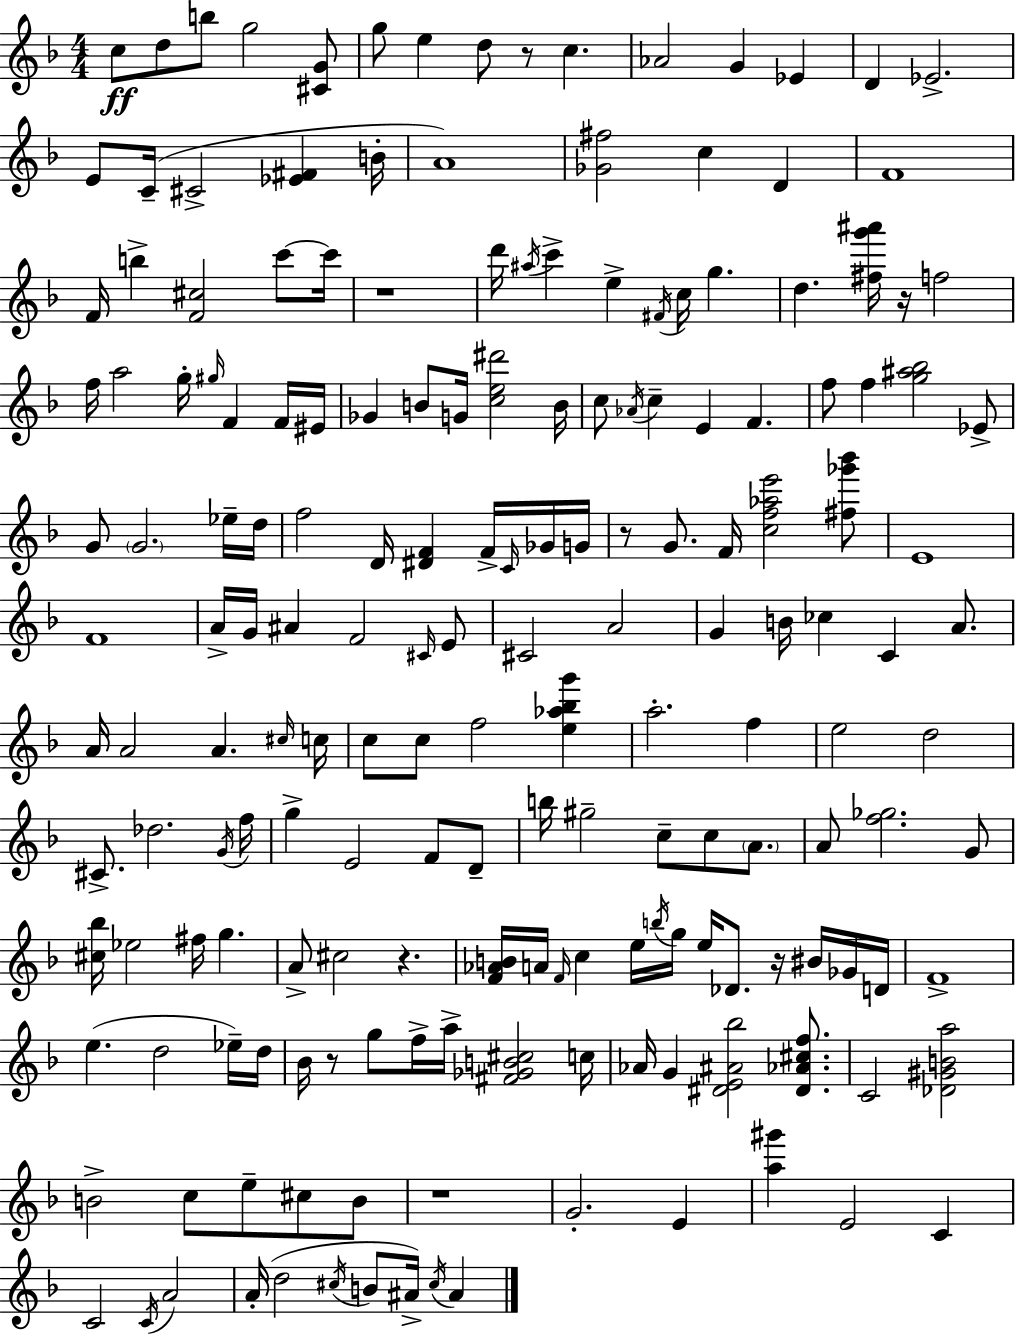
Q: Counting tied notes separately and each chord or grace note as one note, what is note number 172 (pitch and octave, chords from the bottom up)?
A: A#4